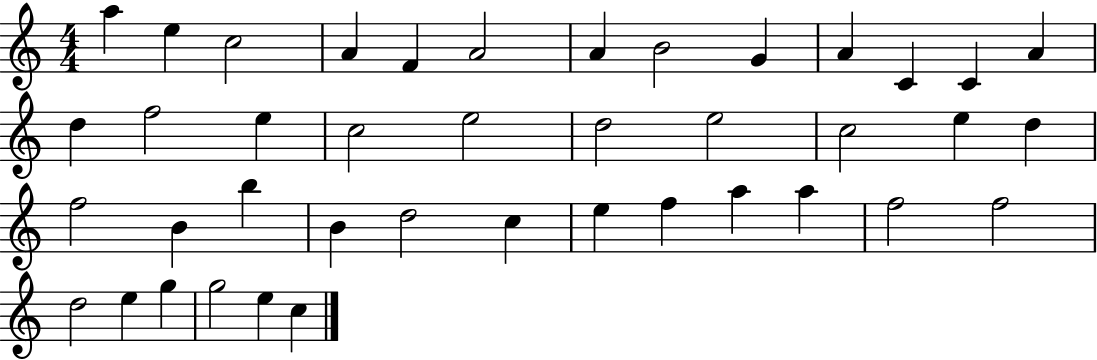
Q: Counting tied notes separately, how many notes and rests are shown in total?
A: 41